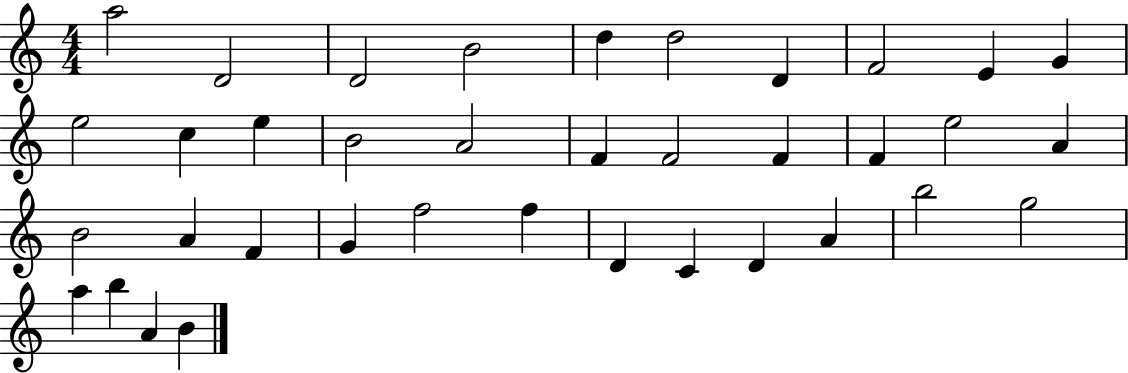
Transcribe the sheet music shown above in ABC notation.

X:1
T:
M:4/4
L:1/8
K:C
a4 D4 | D4 B4 | d2 d4 D2 | F4 E2 G2 |
e4 c2 e2 | B4 A4 | F2 F4 F2 | F2 e4 A2 |
B4 A2 F2 | G2 f4 f2 | D2 C2 D2 A2 | b4 g4 |
a2 b2 A2 B2 |]